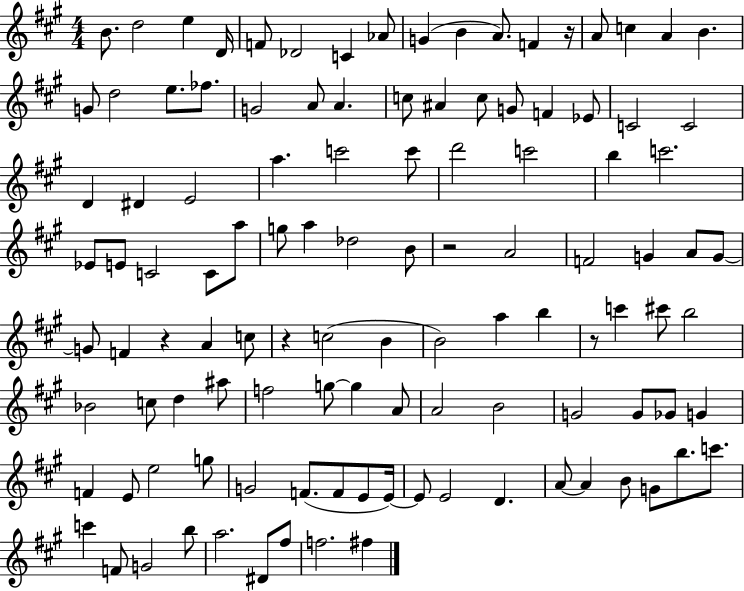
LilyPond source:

{
  \clef treble
  \numericTimeSignature
  \time 4/4
  \key a \major
  b'8. d''2 e''4 d'16 | f'8 des'2 c'4 aes'8 | g'4( b'4 a'8.) f'4 r16 | a'8 c''4 a'4 b'4. | \break g'8 d''2 e''8. fes''8. | g'2 a'8 a'4. | c''8 ais'4 c''8 g'8 f'4 ees'8 | c'2 c'2 | \break d'4 dis'4 e'2 | a''4. c'''2 c'''8 | d'''2 c'''2 | b''4 c'''2. | \break ees'8 e'8 c'2 c'8 a''8 | g''8 a''4 des''2 b'8 | r2 a'2 | f'2 g'4 a'8 g'8~ | \break g'8 f'4 r4 a'4 c''8 | r4 c''2( b'4 | b'2) a''4 b''4 | r8 c'''4 cis'''8 b''2 | \break bes'2 c''8 d''4 ais''8 | f''2 g''8~ g''4 a'8 | a'2 b'2 | g'2 g'8 ges'8 g'4 | \break f'4 e'8 e''2 g''8 | g'2 f'8.( f'8 e'8 e'16~) | e'8 e'2 d'4. | a'8~ a'4 b'8 g'8 b''8. c'''8. | \break c'''4 f'8 g'2 b''8 | a''2. dis'8 fis''8 | f''2. fis''4 | \bar "|."
}